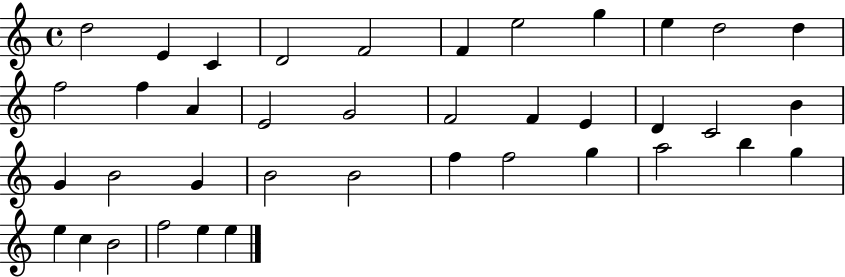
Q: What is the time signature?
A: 4/4